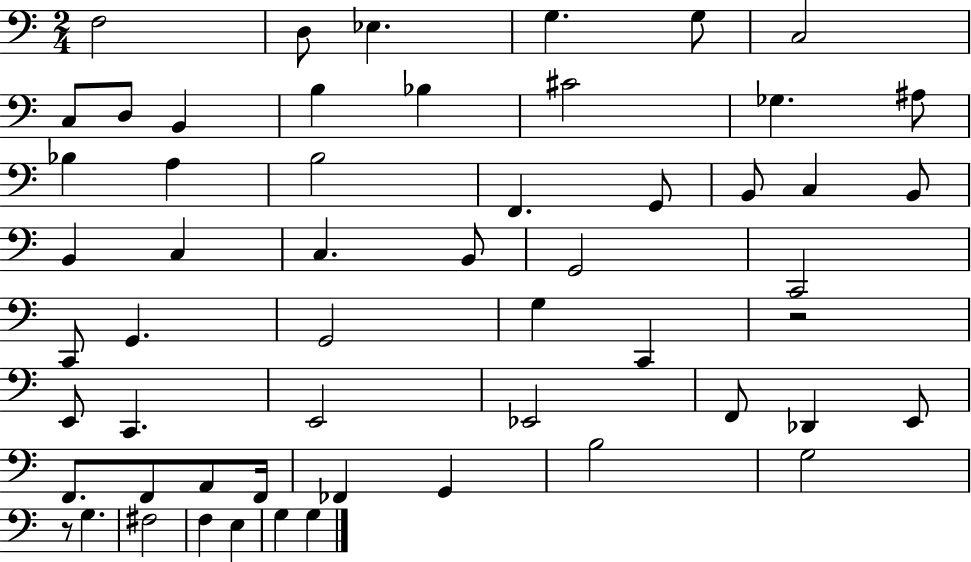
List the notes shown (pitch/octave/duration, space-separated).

F3/h D3/e Eb3/q. G3/q. G3/e C3/h C3/e D3/e B2/q B3/q Bb3/q C#4/h Gb3/q. A#3/e Bb3/q A3/q B3/h F2/q. G2/e B2/e C3/q B2/e B2/q C3/q C3/q. B2/e G2/h C2/h C2/e G2/q. G2/h G3/q C2/q R/h E2/e C2/q. E2/h Eb2/h F2/e Db2/q E2/e F2/e. F2/e A2/e F2/s Fb2/q G2/q B3/h G3/h R/e G3/q. F#3/h F3/q E3/q G3/q G3/q